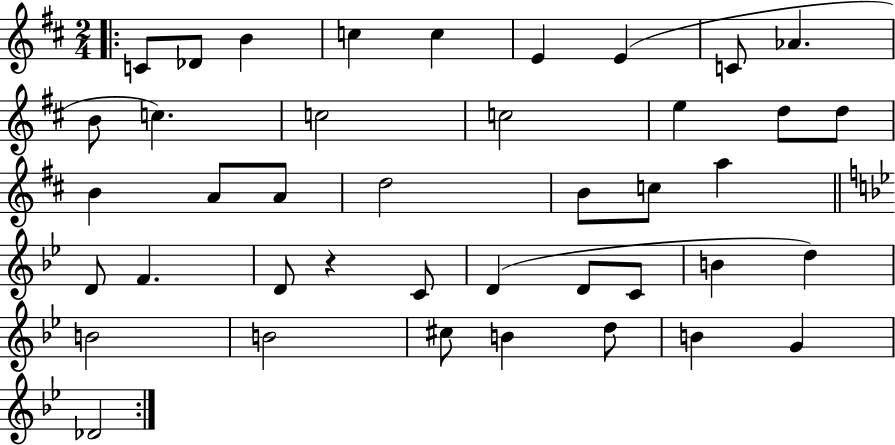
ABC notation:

X:1
T:
M:2/4
L:1/8
K:D
|: =C _D B2 | =c2 =c2 | E2 (E2 | =C _A3 |
B =c3) | =c4 | =c4 | e2 d d |
B2 A A | d4 | B =c a2 ||
K:Gm
D F3 | D z2 C | (D2 D C | =B2 d2) |
=B4 | =B4 | ^c =B2 d | =B2 G2 |
_D4 :|